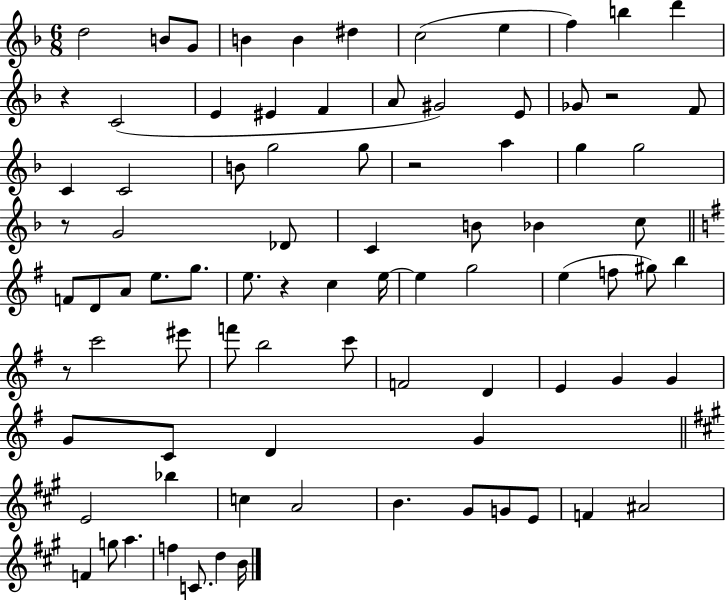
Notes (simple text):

D5/h B4/e G4/e B4/q B4/q D#5/q C5/h E5/q F5/q B5/q D6/q R/q C4/h E4/q E#4/q F4/q A4/e G#4/h E4/e Gb4/e R/h F4/e C4/q C4/h B4/e G5/h G5/e R/h A5/q G5/q G5/h R/e G4/h Db4/e C4/q B4/e Bb4/q C5/e F4/e D4/e A4/e E5/e. G5/e. E5/e. R/q C5/q E5/s E5/q G5/h E5/q F5/e G#5/e B5/q R/e C6/h E#6/e F6/e B5/h C6/e F4/h D4/q E4/q G4/q G4/q G4/e C4/e D4/q G4/q E4/h Bb5/q C5/q A4/h B4/q. G#4/e G4/e E4/e F4/q A#4/h F4/q G5/e A5/q. F5/q C4/e. D5/q B4/s